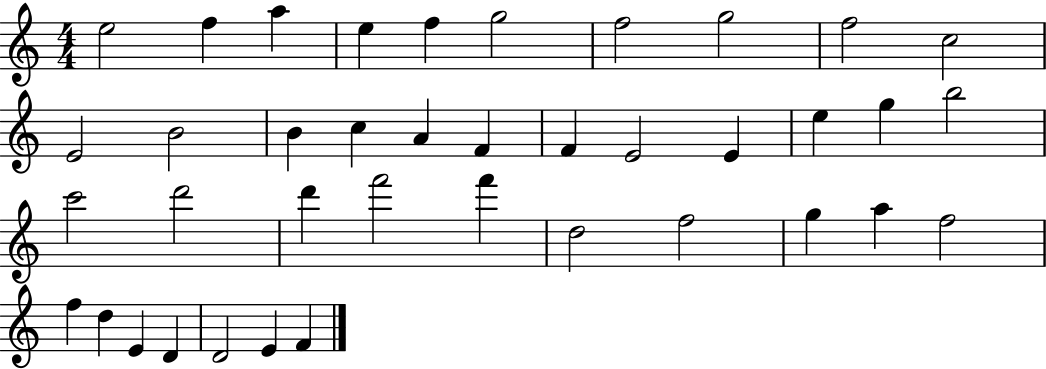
E5/h F5/q A5/q E5/q F5/q G5/h F5/h G5/h F5/h C5/h E4/h B4/h B4/q C5/q A4/q F4/q F4/q E4/h E4/q E5/q G5/q B5/h C6/h D6/h D6/q F6/h F6/q D5/h F5/h G5/q A5/q F5/h F5/q D5/q E4/q D4/q D4/h E4/q F4/q